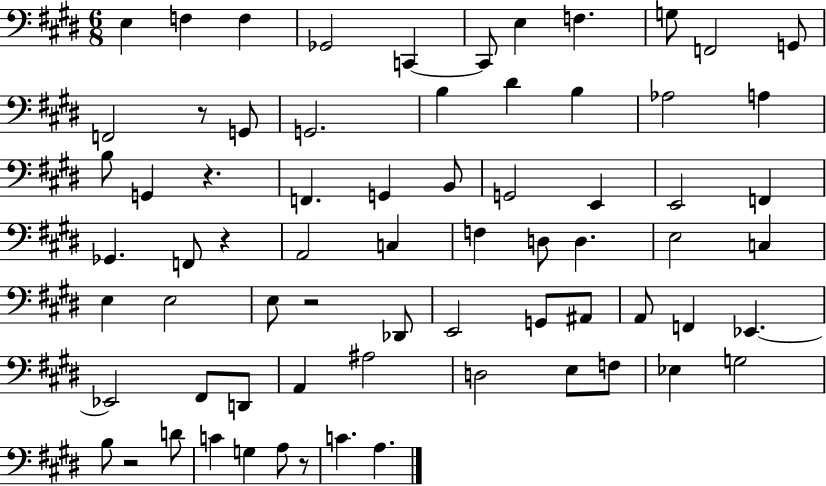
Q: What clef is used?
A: bass